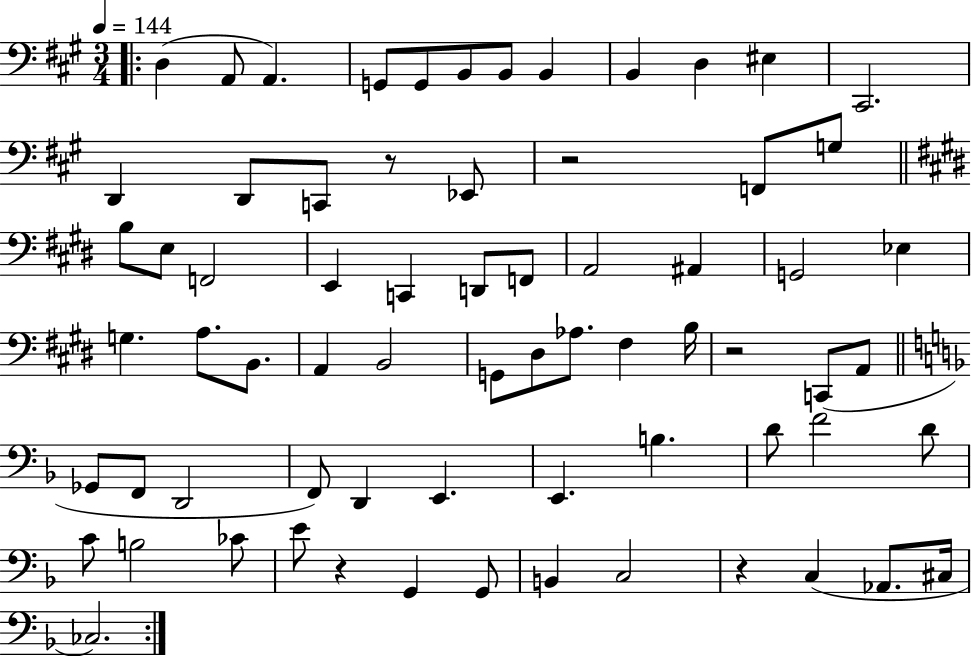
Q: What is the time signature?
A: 3/4